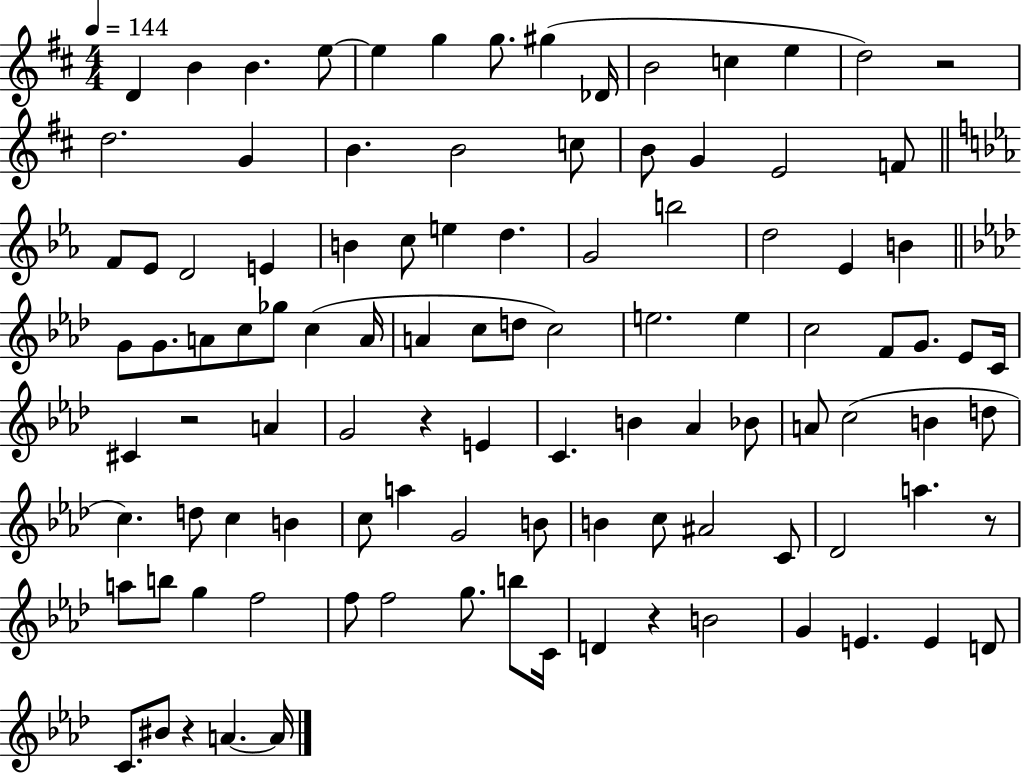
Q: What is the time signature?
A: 4/4